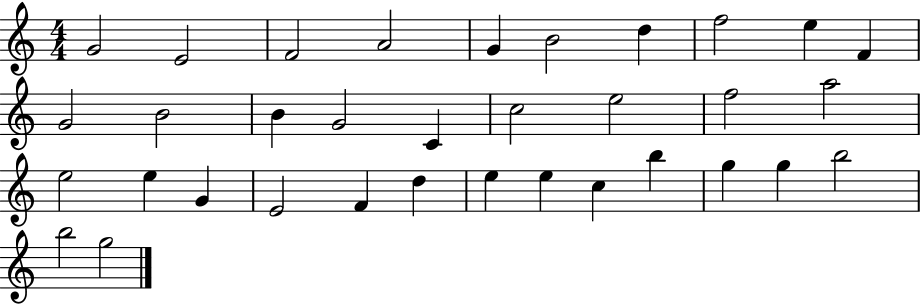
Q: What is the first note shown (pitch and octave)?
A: G4